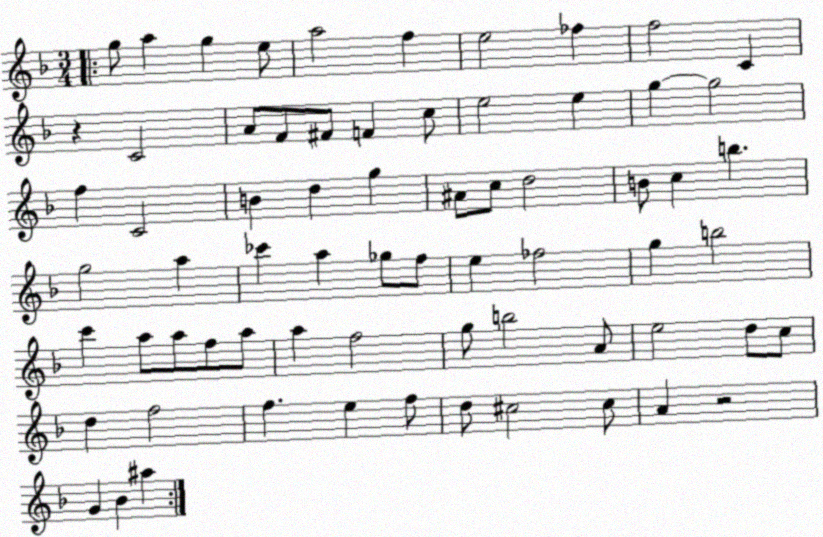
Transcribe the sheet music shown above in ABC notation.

X:1
T:
M:3/4
L:1/8
K:F
|: g a2 g2 e | a4 f2 | e4 _f2 | f4 C2 |
z2 C4 | A F ^F =F2 c | e4 e2 | g2- g4 |
f2 C4 | =B2 d2 g2 | ^A c d4 | =B c2 =b3 |
g4 a2 | _c'2 a2 _g f | e2 _f4 | g2 =b4 |
c'2 a a f a | a2 f4 | g =b4 A | e4 d c |
d2 f4 | f3 e2 f | d ^c4 ^c | A2 z4 |
G2 B2 ^a2 :|